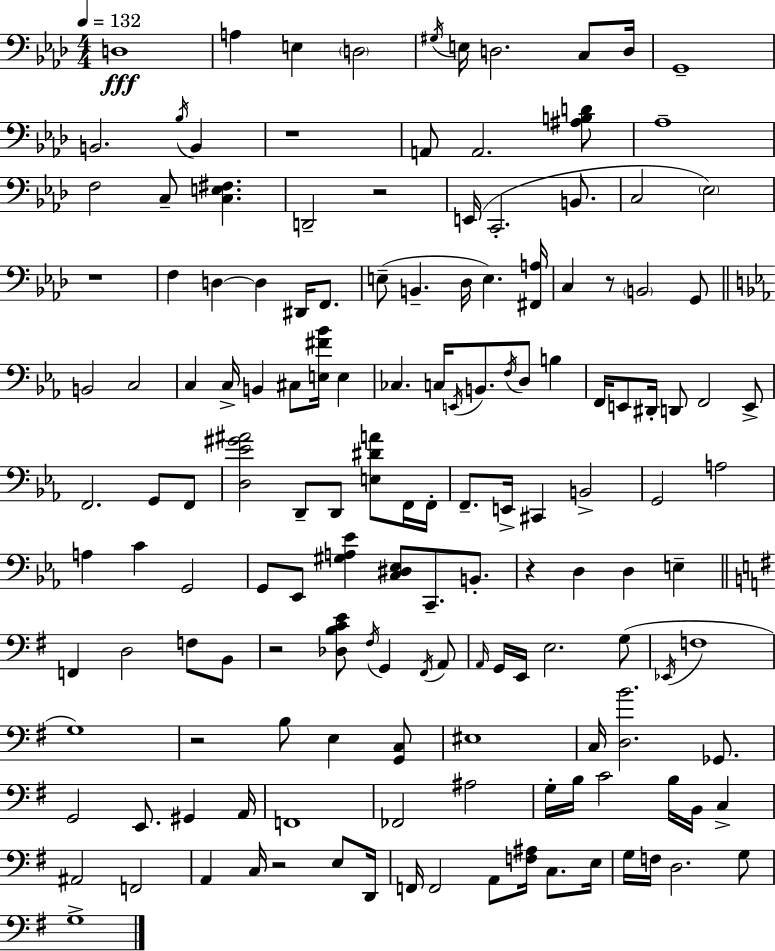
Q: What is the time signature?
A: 4/4